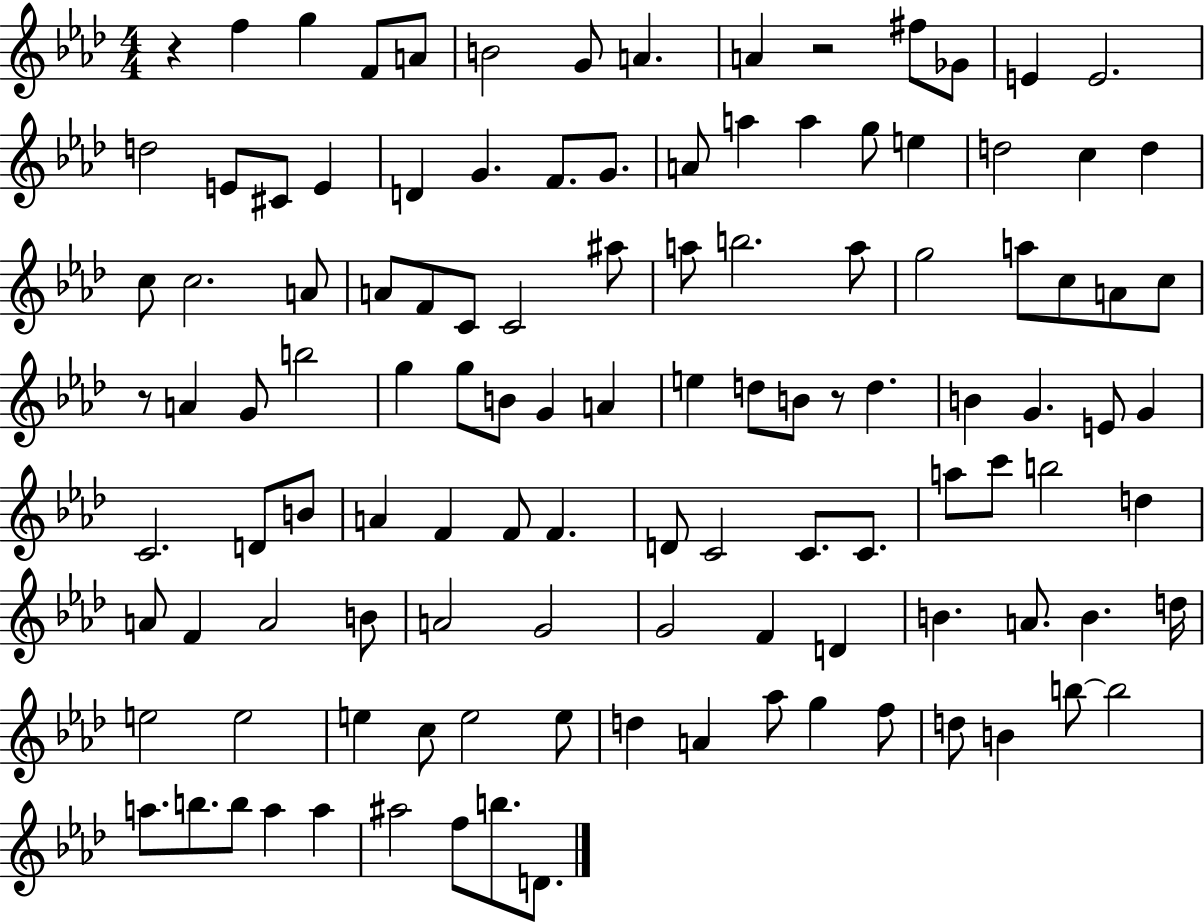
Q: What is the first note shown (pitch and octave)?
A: F5